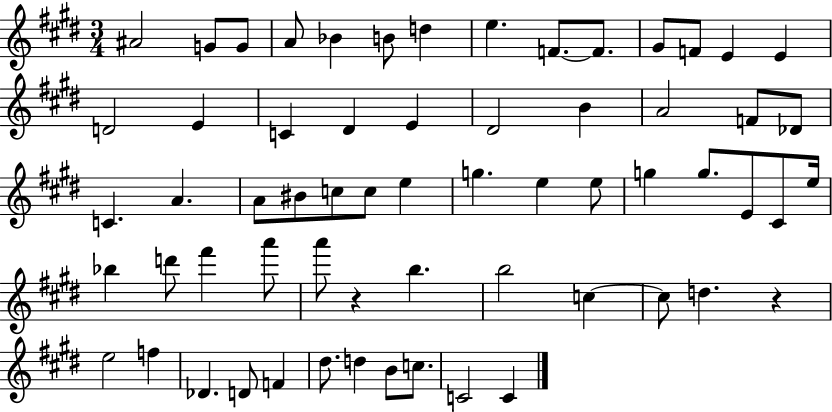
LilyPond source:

{
  \clef treble
  \numericTimeSignature
  \time 3/4
  \key e \major
  ais'2 g'8 g'8 | a'8 bes'4 b'8 d''4 | e''4. f'8.~ f'8. | gis'8 f'8 e'4 e'4 | \break d'2 e'4 | c'4 dis'4 e'4 | dis'2 b'4 | a'2 f'8 des'8 | \break c'4. a'4. | a'8 bis'8 c''8 c''8 e''4 | g''4. e''4 e''8 | g''4 g''8. e'8 cis'8 e''16 | \break bes''4 d'''8 fis'''4 a'''8 | a'''8 r4 b''4. | b''2 c''4~ | c''8 d''4. r4 | \break e''2 f''4 | des'4. d'8 f'4 | dis''8. d''4 b'8 c''8. | c'2 c'4 | \break \bar "|."
}